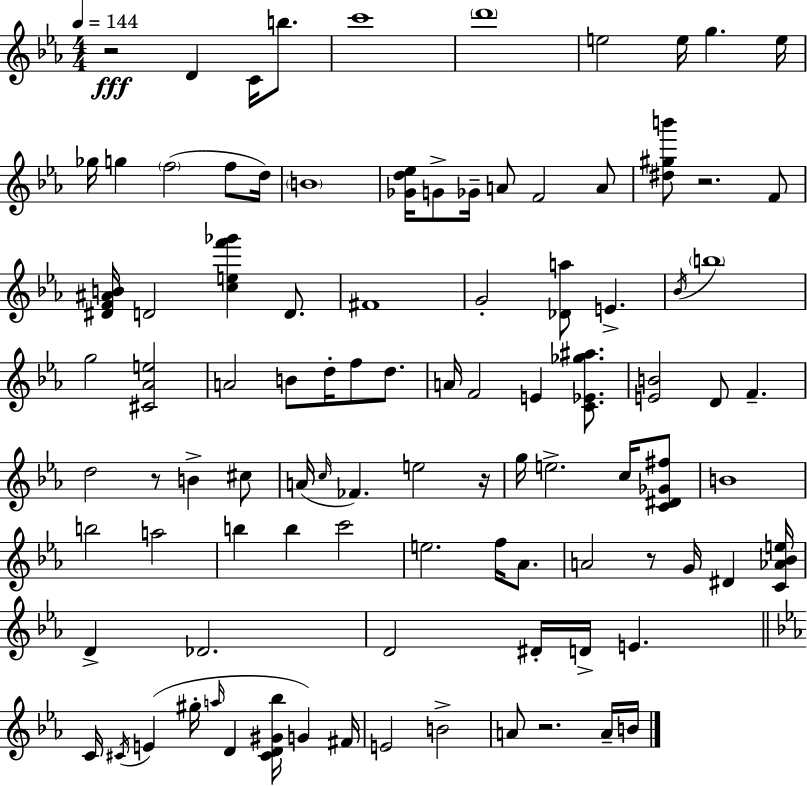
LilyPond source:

{
  \clef treble
  \numericTimeSignature
  \time 4/4
  \key ees \major
  \tempo 4 = 144
  r2\fff d'4 c'16 b''8. | c'''1 | \parenthesize d'''1 | e''2 e''16 g''4. e''16 | \break ges''16 g''4 \parenthesize f''2( f''8 d''16) | \parenthesize b'1 | <ges' d'' ees''>16 g'8-> ges'16-- a'8 f'2 a'8 | <dis'' gis'' b'''>8 r2. f'8 | \break <dis' f' ais' b'>16 d'2 <c'' e'' f''' ges'''>4 d'8. | fis'1 | g'2-. <des' a''>8 e'4.-> | \acciaccatura { bes'16 } \parenthesize b''1 | \break g''2 <cis' aes' e''>2 | a'2 b'8 d''16-. f''8 d''8. | a'16 f'2 e'4 <c' ees' ges'' ais''>8. | <e' b'>2 d'8 f'4.-- | \break d''2 r8 b'4-> cis''8 | a'16( \grace { c''16 } fes'4.) e''2 r16 | g''16 e''2.-> c''16 <c' dis' ges' fis''>8 | b'1 | \break b''2 a''2 | b''4 b''4 c'''2 | e''2. f''16 aes'8. | a'2 r8 g'16 dis'4 <c' aes' bes' e''>16 | \break d'4-> des'2. | d'2 dis'16-. d'16-> e'4. | \bar "||" \break \key ees \major c'16 \acciaccatura { cis'16 } e'4( gis''16-. \grace { a''16 } d'4 <cis' d' gis' bes''>16 g'4) fis'16 | e'2 b'2-> | a'8 r2. a'16-- b'16 | \bar "|."
}